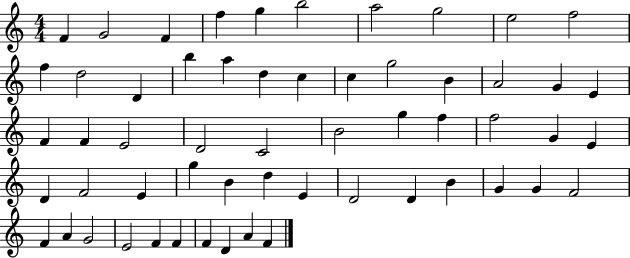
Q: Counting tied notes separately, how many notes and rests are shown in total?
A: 57